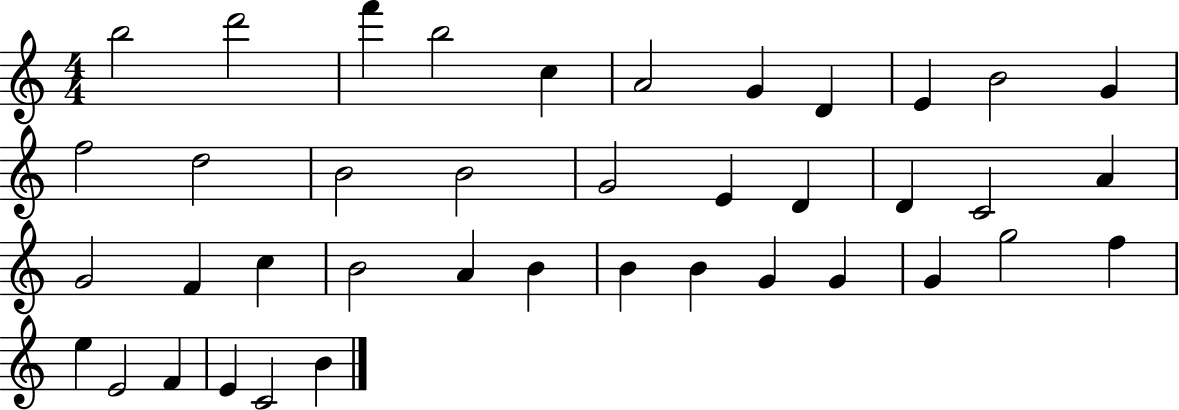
B5/h D6/h F6/q B5/h C5/q A4/h G4/q D4/q E4/q B4/h G4/q F5/h D5/h B4/h B4/h G4/h E4/q D4/q D4/q C4/h A4/q G4/h F4/q C5/q B4/h A4/q B4/q B4/q B4/q G4/q G4/q G4/q G5/h F5/q E5/q E4/h F4/q E4/q C4/h B4/q